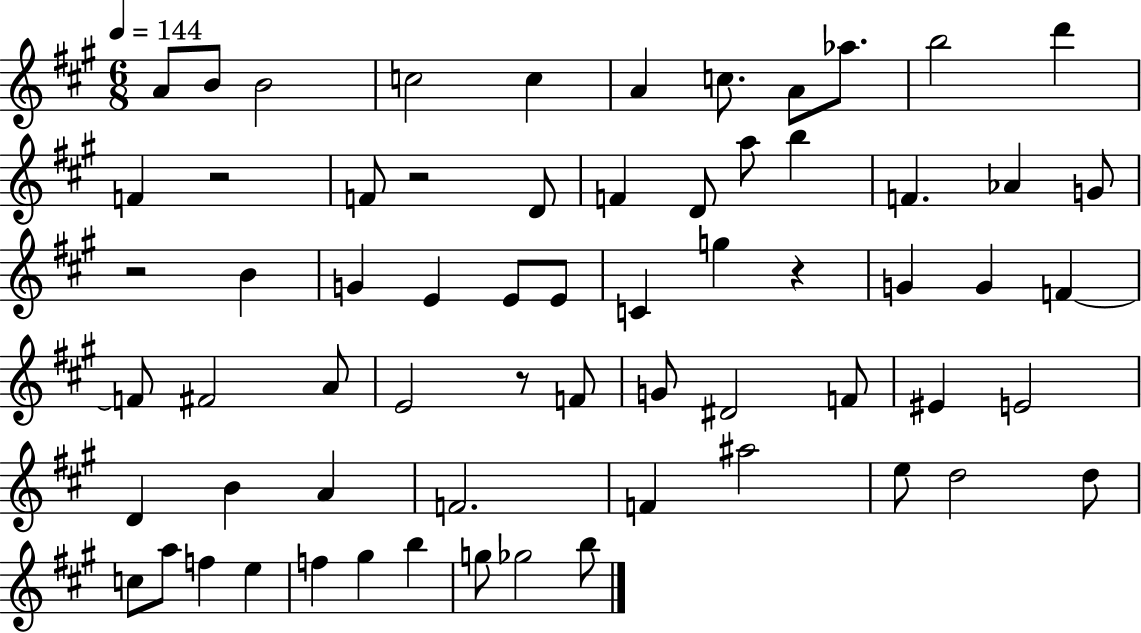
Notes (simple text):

A4/e B4/e B4/h C5/h C5/q A4/q C5/e. A4/e Ab5/e. B5/h D6/q F4/q R/h F4/e R/h D4/e F4/q D4/e A5/e B5/q F4/q. Ab4/q G4/e R/h B4/q G4/q E4/q E4/e E4/e C4/q G5/q R/q G4/q G4/q F4/q F4/e F#4/h A4/e E4/h R/e F4/e G4/e D#4/h F4/e E#4/q E4/h D4/q B4/q A4/q F4/h. F4/q A#5/h E5/e D5/h D5/e C5/e A5/e F5/q E5/q F5/q G#5/q B5/q G5/e Gb5/h B5/e